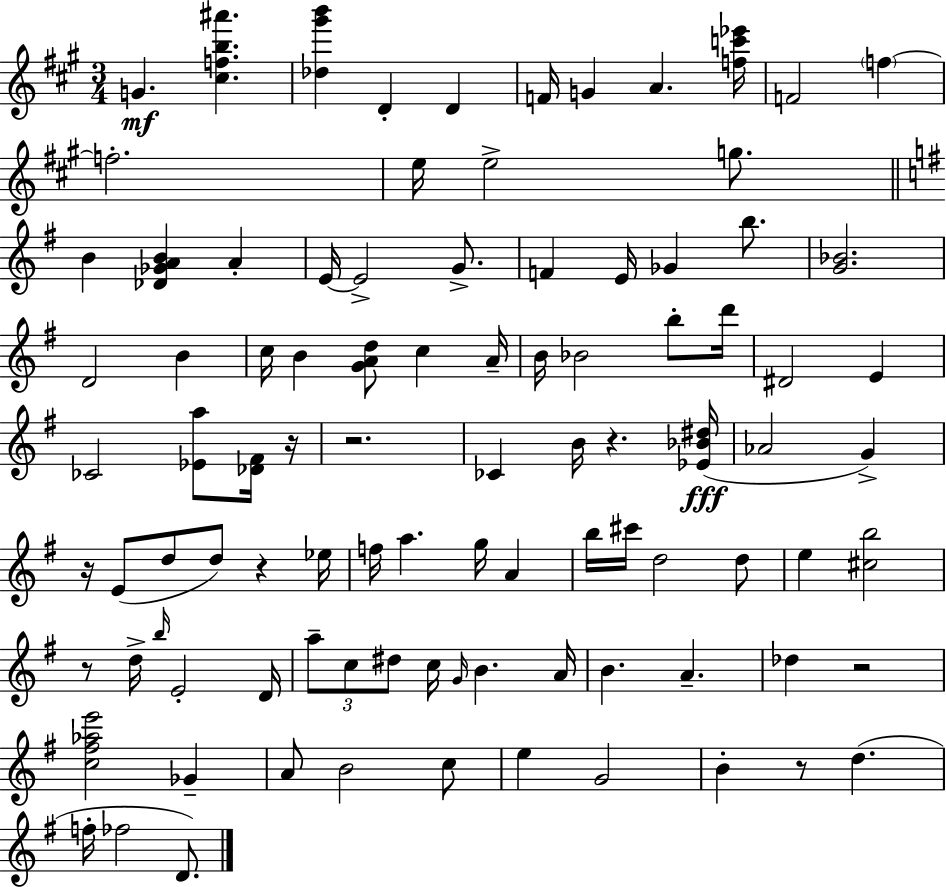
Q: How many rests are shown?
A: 8